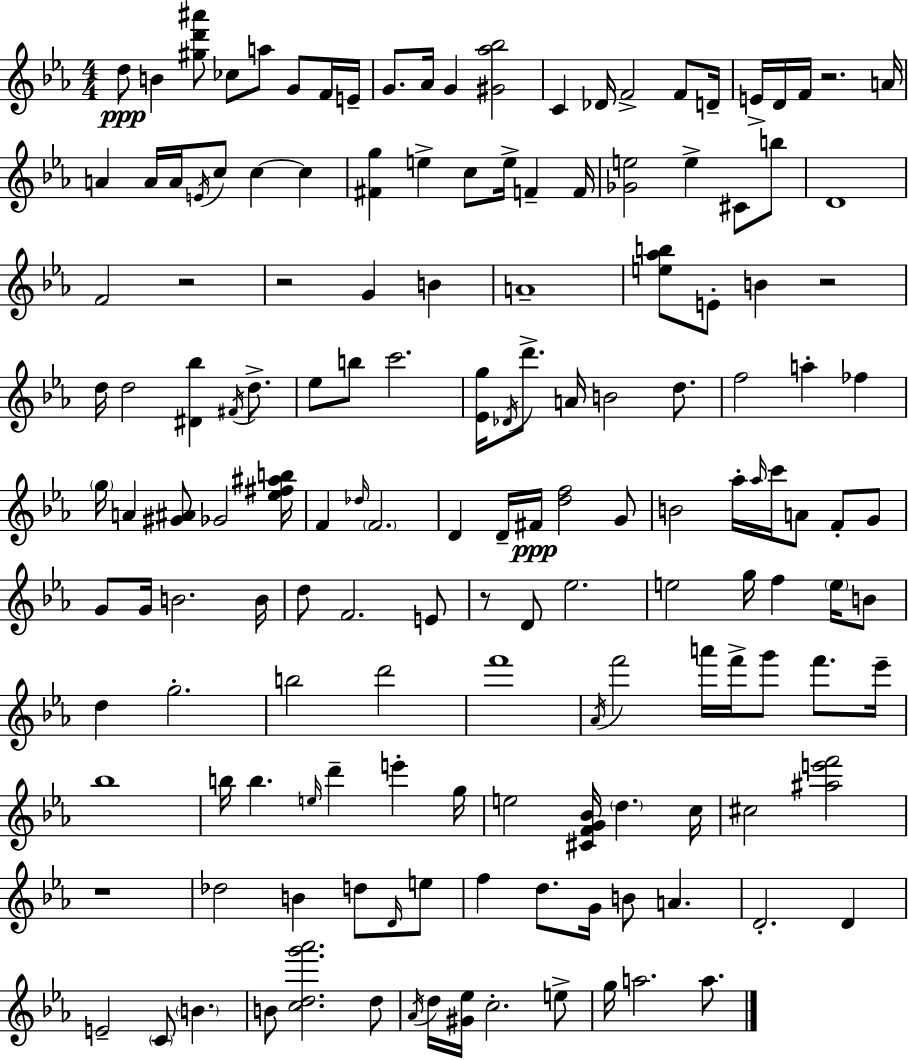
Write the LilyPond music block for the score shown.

{
  \clef treble
  \numericTimeSignature
  \time 4/4
  \key c \minor
  d''8\ppp b'4 <gis'' d''' ais'''>8 ces''8 a''8 g'8 f'16 e'16-- | g'8. aes'16 g'4 <gis' aes'' bes''>2 | c'4 des'16 f'2-> f'8 d'16-- | e'16-> d'16 f'16 r2. a'16 | \break a'4 a'16 a'16 \acciaccatura { e'16 } c''8 c''4~ c''4 | <fis' g''>4 e''4-> c''8 e''16-> f'4-- f'16 | <ges' e''>2 e''4-> cis'8 b''8 | d'1 | \break f'2 r2 | r2 g'4 b'4 | a'1-- | <e'' aes'' b''>8 e'8-. b'4 r2 | \break d''16 d''2 <dis' bes''>4 \acciaccatura { fis'16 } d''8.-> | ees''8 b''8 c'''2. | <ees' g''>16 \acciaccatura { des'16 } d'''8.-> a'16 b'2 d''8. | f''2 a''4-. fes''4 | \break \parenthesize g''16 a'4 <gis' ais'>8 ges'2 <ees'' fis'' ais'' b''>16 | f'4 \grace { des''16 } \parenthesize f'2. | d'4 d'16-- fis'16\ppp <d'' f''>2 g'8 | b'2 aes''16-. \grace { aes''16 } c'''16 a'8 f'8-. g'8 | \break g'8 g'16 b'2. b'16 | d''8 f'2. e'8 | r8 d'8 ees''2. | e''2 g''16 f''4 \parenthesize e''16 b'8 | \break d''4 g''2.-. | b''2 d'''2 | f'''1 | \acciaccatura { aes'16 } f'''2 a'''16 f'''16-> g'''8 f'''8. ees'''16-- | \break bes''1 | b''16 b''4. \grace { e''16 } d'''4-- e'''4-. g''16 | e''2 <cis' f' g' bes'>16 \parenthesize d''4. c''16 | cis''2 <ais'' e''' f'''>2 | \break r1 | des''2 b'4 d''8 \grace { d'16 } e''8 | f''4 d''8. g'16 b'8 a'4. | d'2.-. d'4 | \break e'2-- \parenthesize c'8 \parenthesize b'4. | b'8 <c'' d'' g''' aes'''>2. d''8 | \acciaccatura { aes'16 } d''16 <gis' ees''>16 c''2.-. e''8-> | g''16 a''2. a''8. | \break \bar "|."
}